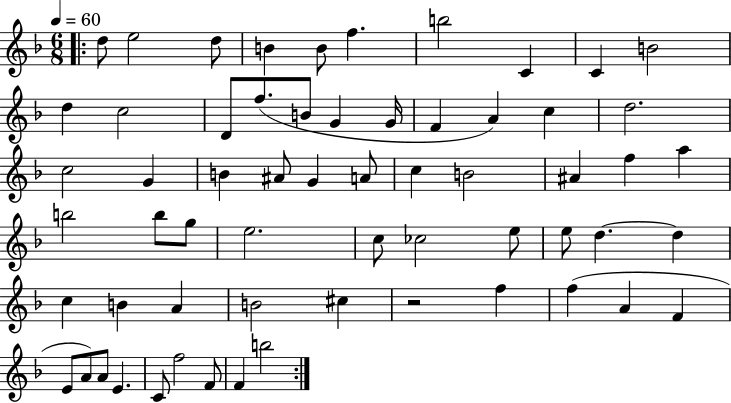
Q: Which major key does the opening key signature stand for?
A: F major